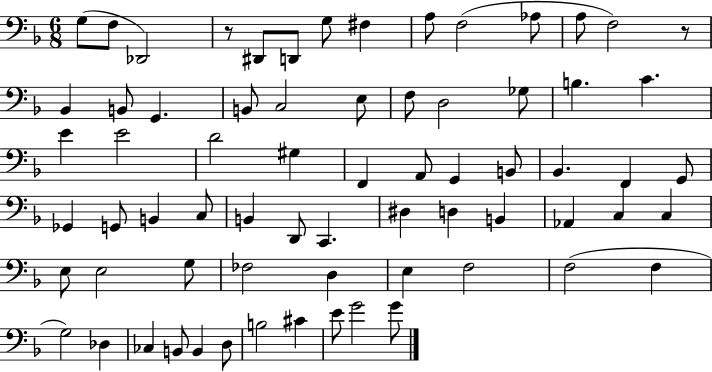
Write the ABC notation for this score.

X:1
T:
M:6/8
L:1/8
K:F clef=bass
(G, F, _D,,4) | z ^D,, =D,, G, ^F,2 | A, (F,4 _A, | A, F,4) z |
B,,2 =B,, G,,3 | =B,, C,4 E, | F, D,4 _G, | =B,3 C3 |
E2 E4 | D4 ^G,2 | F,,2 A,, G,,2 =B,, | B,,3 F,,2 G,, |
_G,,2 =G,, =B,,2 C, | =B,,2 D,, C,,3 | ^D,2 =D,2 =B,,2 | _A,,2 C,2 C,2 |
E, E,4 G, | _F,4 D,2 | E,2 F,4 | (F,4 F,2 |
G,4) _D,2 | _C,2 =B,, =B,,2 D, | =B,4 ^C2 | E G4 G |]